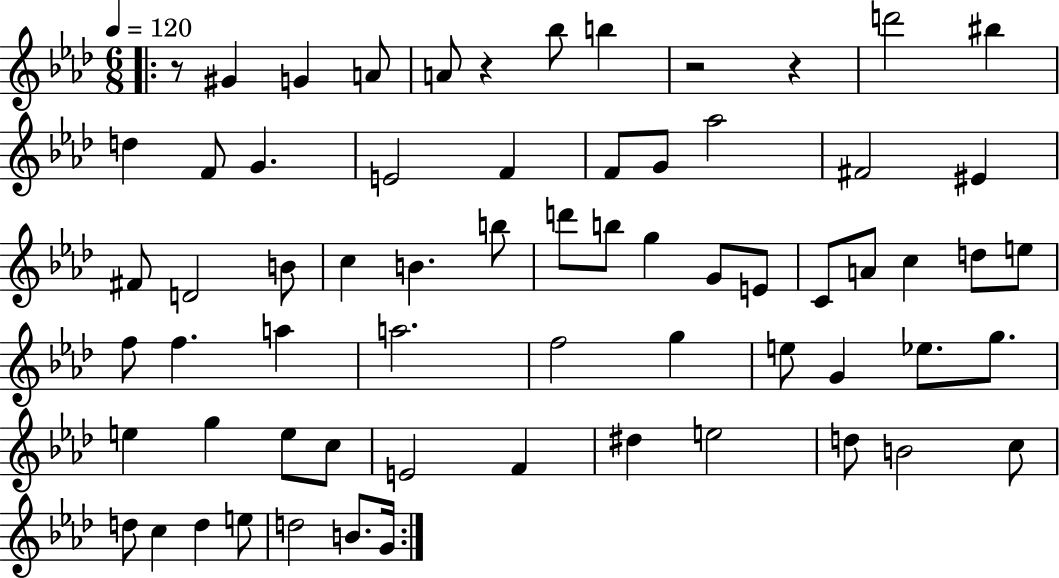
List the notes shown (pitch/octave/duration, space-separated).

R/e G#4/q G4/q A4/e A4/e R/q Bb5/e B5/q R/h R/q D6/h B#5/q D5/q F4/e G4/q. E4/h F4/q F4/e G4/e Ab5/h F#4/h E#4/q F#4/e D4/h B4/e C5/q B4/q. B5/e D6/e B5/e G5/q G4/e E4/e C4/e A4/e C5/q D5/e E5/e F5/e F5/q. A5/q A5/h. F5/h G5/q E5/e G4/q Eb5/e. G5/e. E5/q G5/q E5/e C5/e E4/h F4/q D#5/q E5/h D5/e B4/h C5/e D5/e C5/q D5/q E5/e D5/h B4/e. G4/s